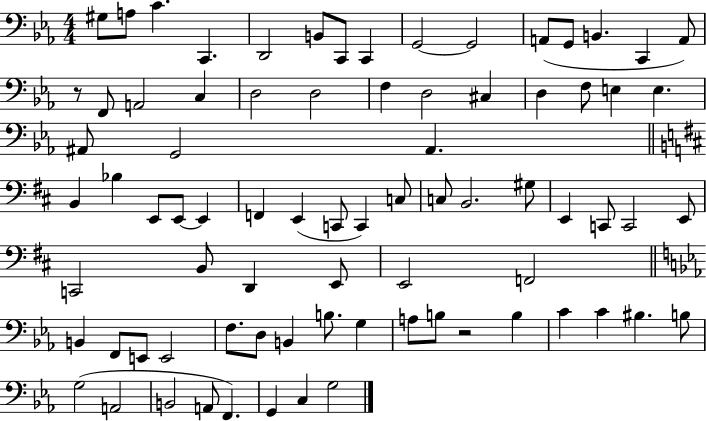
G#3/e A3/e C4/q. C2/q. D2/h B2/e C2/e C2/q G2/h G2/h A2/e G2/e B2/q. C2/q A2/e R/e F2/e A2/h C3/q D3/h D3/h F3/q D3/h C#3/q D3/q F3/e E3/q E3/q. A#2/e G2/h A#2/q. B2/q Bb3/q E2/e E2/e E2/q F2/q E2/q C2/e C2/q C3/e C3/e B2/h. G#3/e E2/q C2/e C2/h E2/e C2/h B2/e D2/q E2/e E2/h F2/h B2/q F2/e E2/e E2/h F3/e. D3/e B2/q B3/e. G3/q A3/e B3/e R/h B3/q C4/q C4/q B#3/q. B3/e G3/h A2/h B2/h A2/e F2/q. G2/q C3/q G3/h